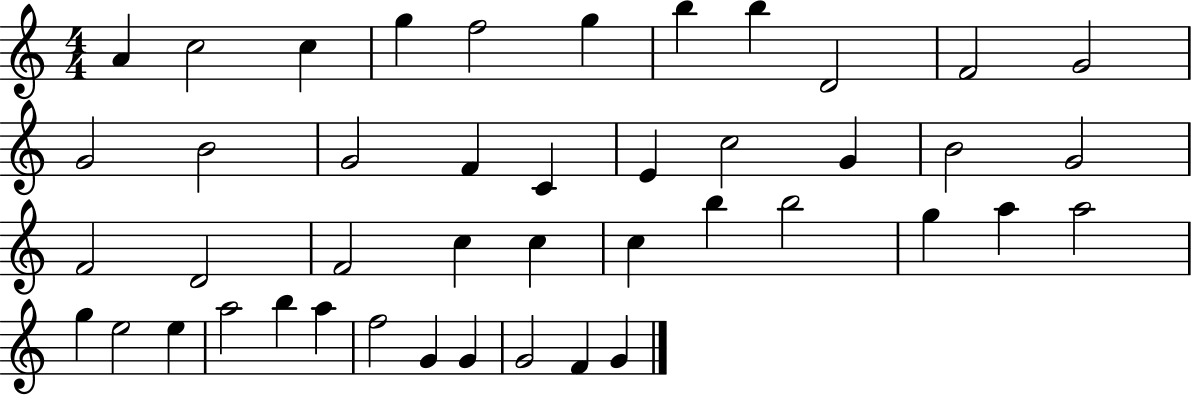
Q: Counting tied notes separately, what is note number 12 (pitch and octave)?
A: G4